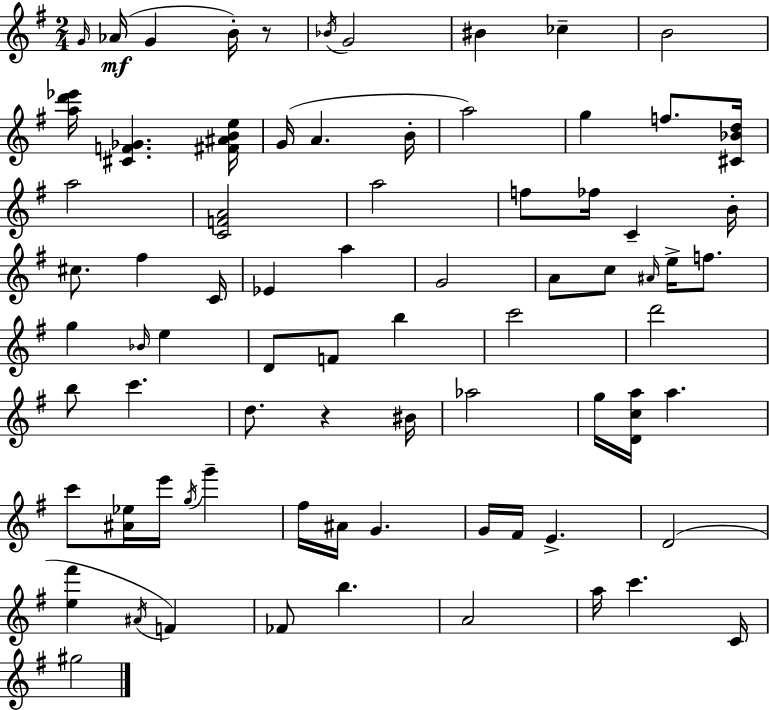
{
  \clef treble
  \numericTimeSignature
  \time 2/4
  \key g \major
  \grace { g'16 }(\mf aes'16 g'4 b'16-.) r8 | \acciaccatura { bes'16 } g'2 | bis'4 ces''4-- | b'2 | \break <a'' d''' ees'''>16 <cis' f' ges'>4. <fis' ais' b' e''>16 | g'16( a'4. b'16-. | a''2) | g''4 f''8. <cis' bes' d''>16 | \break a''2 | <c' f' a'>2 | a''2 | f''8 fes''16 c'4-- b'16-. | \break cis''8. fis''4 c'16 | ees'4 a''4 | g'2 | a'8 c''8 \grace { ais'16 } e''16-> f''8. | \break g''4 \grace { bes'16 } e''4 | d'8 f'8 b''4 | c'''2 | d'''2 | \break b''8 c'''4. | d''8. r4 bis'16 | aes''2 | g''16 <d' c'' a''>16 a''4. | \break c'''8 <ais' ees''>16 e'''16 \acciaccatura { g''16 } g'''4-- | fis''16 ais'16 g'4. | g'16 fis'16 e'4.-> | d'2( | \break <e'' fis'''>4 \acciaccatura { ais'16 } f'4) | fes'8 b''4. | a'2 | a''16 c'''4. c'16 | \break gis''2 | \bar "|."
}